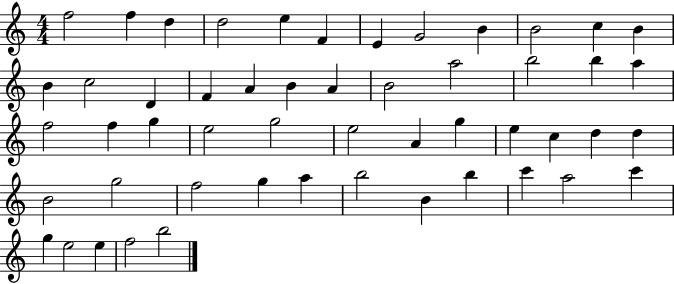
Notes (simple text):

F5/h F5/q D5/q D5/h E5/q F4/q E4/q G4/h B4/q B4/h C5/q B4/q B4/q C5/h D4/q F4/q A4/q B4/q A4/q B4/h A5/h B5/h B5/q A5/q F5/h F5/q G5/q E5/h G5/h E5/h A4/q G5/q E5/q C5/q D5/q D5/q B4/h G5/h F5/h G5/q A5/q B5/h B4/q B5/q C6/q A5/h C6/q G5/q E5/h E5/q F5/h B5/h